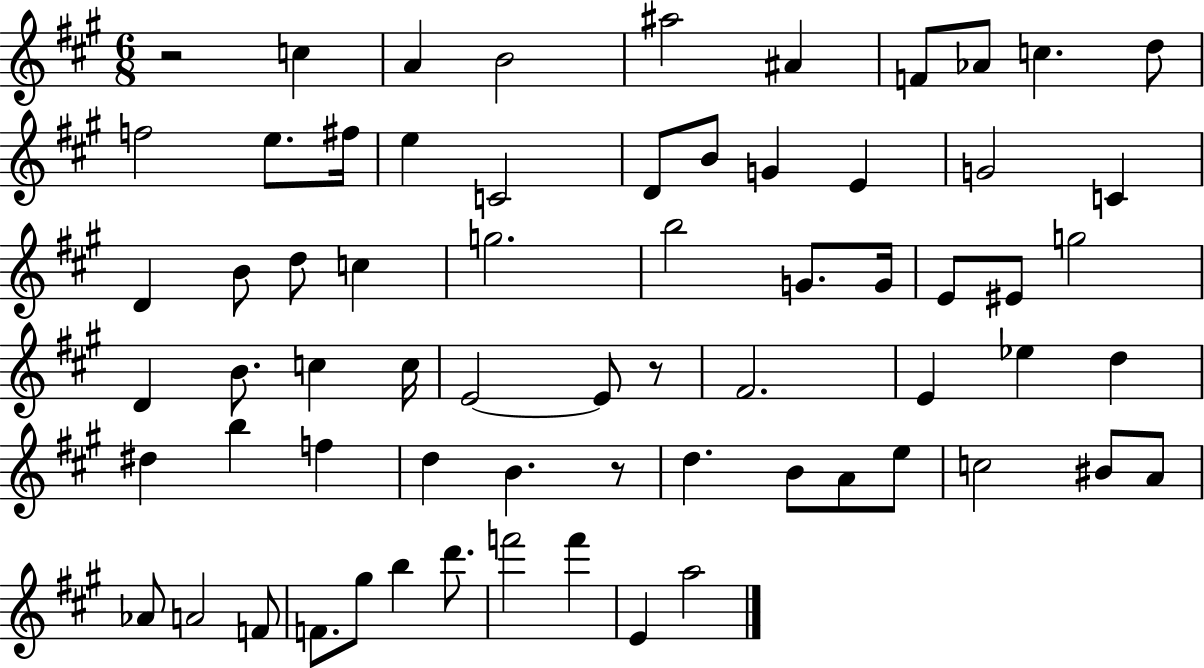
R/h C5/q A4/q B4/h A#5/h A#4/q F4/e Ab4/e C5/q. D5/e F5/h E5/e. F#5/s E5/q C4/h D4/e B4/e G4/q E4/q G4/h C4/q D4/q B4/e D5/e C5/q G5/h. B5/h G4/e. G4/s E4/e E#4/e G5/h D4/q B4/e. C5/q C5/s E4/h E4/e R/e F#4/h. E4/q Eb5/q D5/q D#5/q B5/q F5/q D5/q B4/q. R/e D5/q. B4/e A4/e E5/e C5/h B#4/e A4/e Ab4/e A4/h F4/e F4/e. G#5/e B5/q D6/e. F6/h F6/q E4/q A5/h